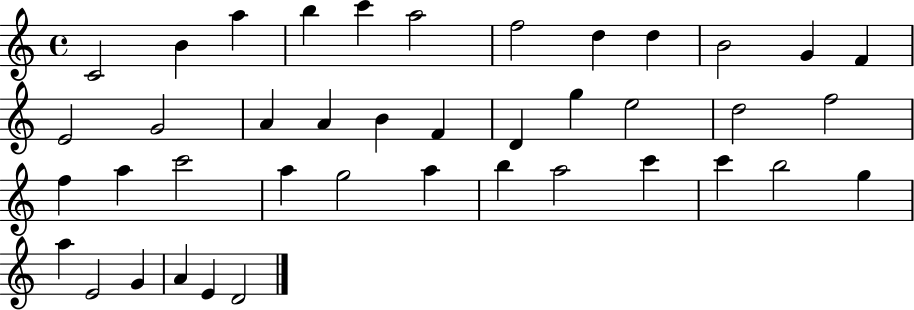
C4/h B4/q A5/q B5/q C6/q A5/h F5/h D5/q D5/q B4/h G4/q F4/q E4/h G4/h A4/q A4/q B4/q F4/q D4/q G5/q E5/h D5/h F5/h F5/q A5/q C6/h A5/q G5/h A5/q B5/q A5/h C6/q C6/q B5/h G5/q A5/q E4/h G4/q A4/q E4/q D4/h